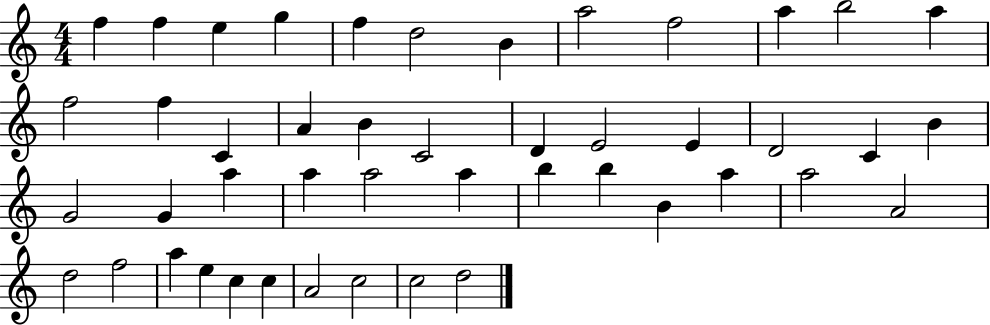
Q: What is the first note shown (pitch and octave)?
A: F5